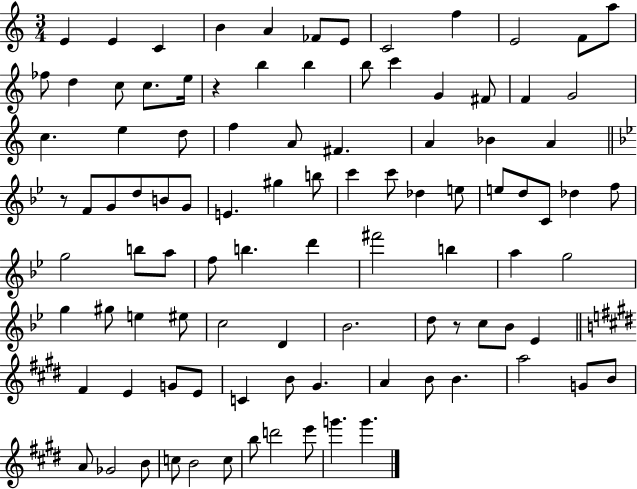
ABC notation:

X:1
T:
M:3/4
L:1/8
K:C
E2 E2 C2 | B2 A2 _F E | C4 f2 | E4 F a |
_f d2 c c3/2 e/2 | z2 b2 b2 | b c'2 G2 ^F | F2 G4 |
c3 e2 d | f2 A ^F3 | A2 _B2 A2 ||
K:Bb
z F G d =B G | =E3 ^g2 =b | c'2 c' _d2 =e | =e d C _d2 f |
g4 =b a | f =b3 d'2 | ^f'4 =b2 | a2 g4 |
g2 ^g =e2 ^e | c4 D2 | B6 | d z c B E2 ||
K:E
F2 E2 =G E | =C2 B G3 | A2 B B3 | a4 =G B |
A _G4 B | =c B4 =c | b =d'4 e' | =g'3 =g'3 |]